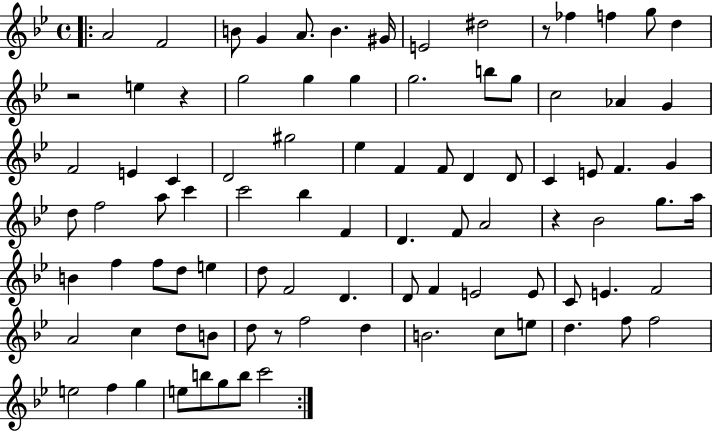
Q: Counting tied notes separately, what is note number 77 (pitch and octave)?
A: F5